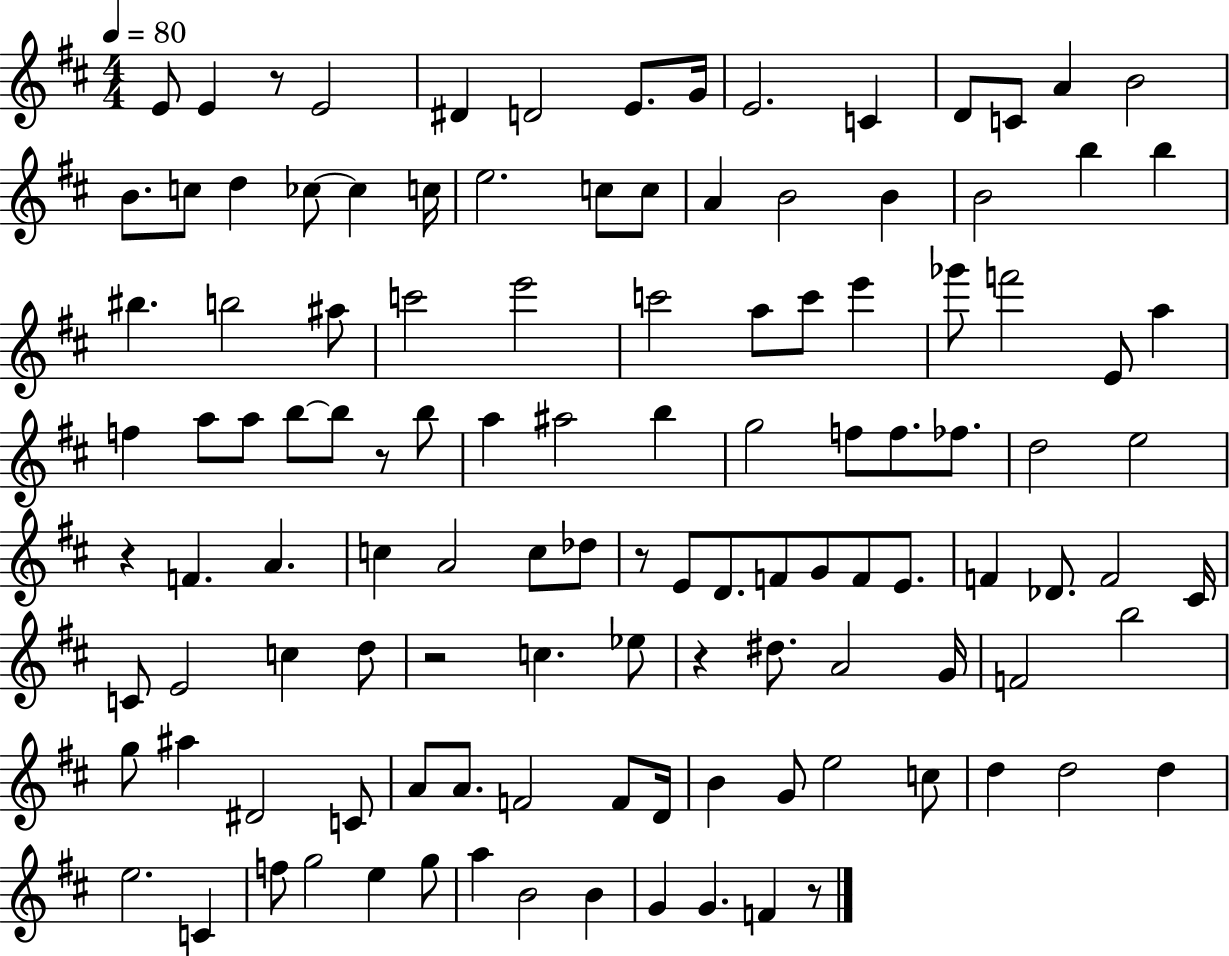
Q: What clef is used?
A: treble